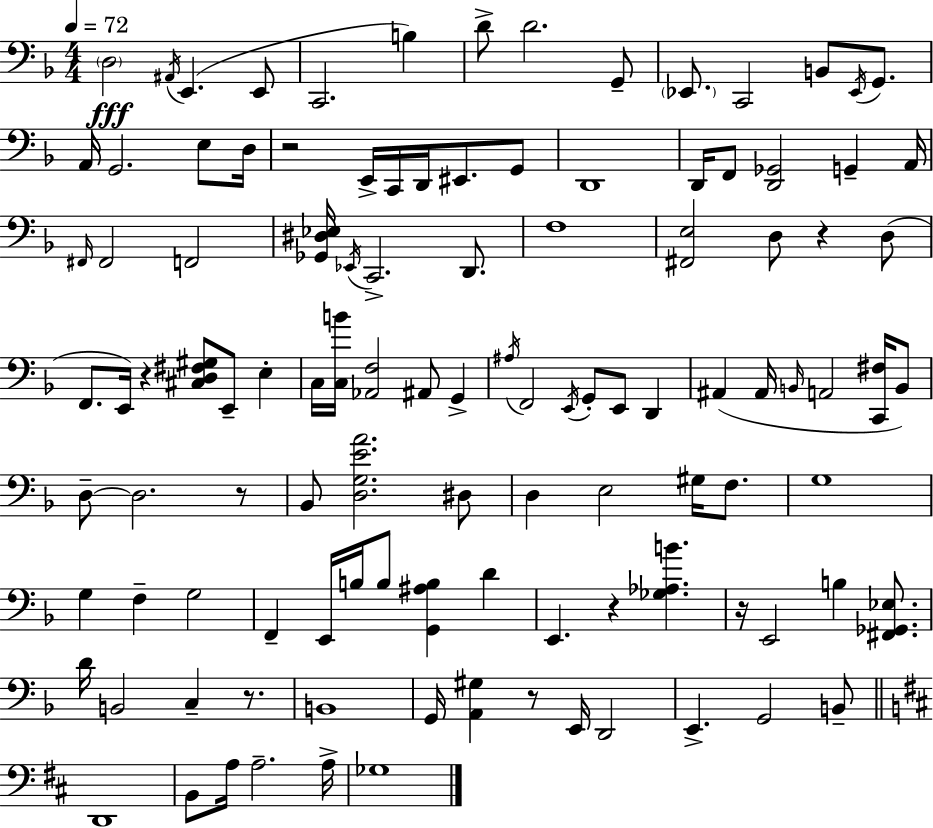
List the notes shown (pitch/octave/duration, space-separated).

D3/h {A#2/s} E2/q. E2/e C2/h. B3/q D4/e D4/h. G2/e Eb2/e. C2/h B2/e {Eb2/s} G2/e. A2/s G2/h. E3/e D3/s R/h E2/s C2/s D2/s E#2/e. G2/e D2/w D2/s F2/e [D2,Gb2]/h G2/q A2/s {F#2/s} F#2/h F2/h [Gb2,D#3,Eb3]/s {Eb2/s} C2/h. D2/e. F3/w [F#2,E3]/h D3/e R/q D3/e F2/e. E2/s R/q [C#3,D3,F#3,G#3]/e E2/e E3/q C3/s [C3,B4]/s [Ab2,F3]/h A#2/e G2/q {A#3/s} F2/h {E2/s} G2/e E2/e D2/q A#2/q A#2/s {B2/s} A2/h [C2,F#3]/s B2/e D3/e D3/h. R/e Bb2/e [D3,G3,E4,A4]/h. D#3/e D3/q E3/h G#3/s F3/e. G3/w G3/q F3/q G3/h F2/q E2/s B3/s B3/e [G2,A#3,B3]/q D4/q E2/q. R/q [Gb3,Ab3,B4]/q. R/s E2/h B3/q [F#2,Gb2,Eb3]/e. D4/s B2/h C3/q R/e. B2/w G2/s [A2,G#3]/q R/e E2/s D2/h E2/q. G2/h B2/e D2/w B2/e A3/s A3/h. A3/s Gb3/w